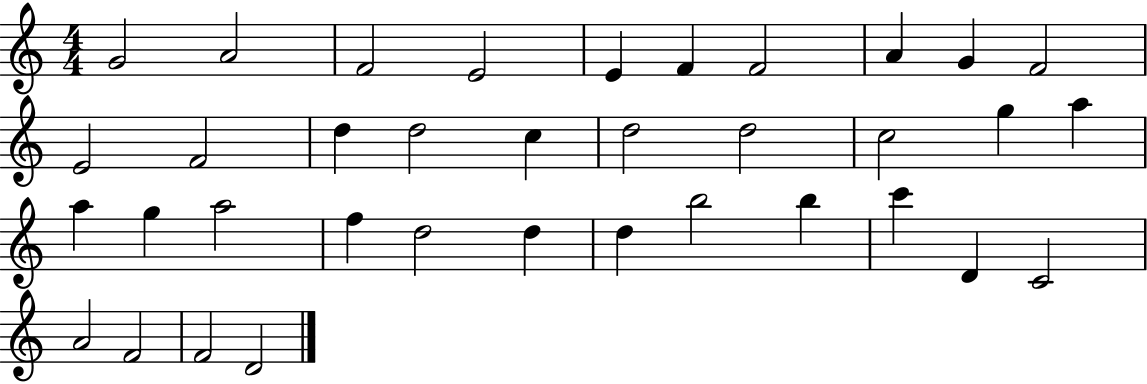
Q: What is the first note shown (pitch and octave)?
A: G4